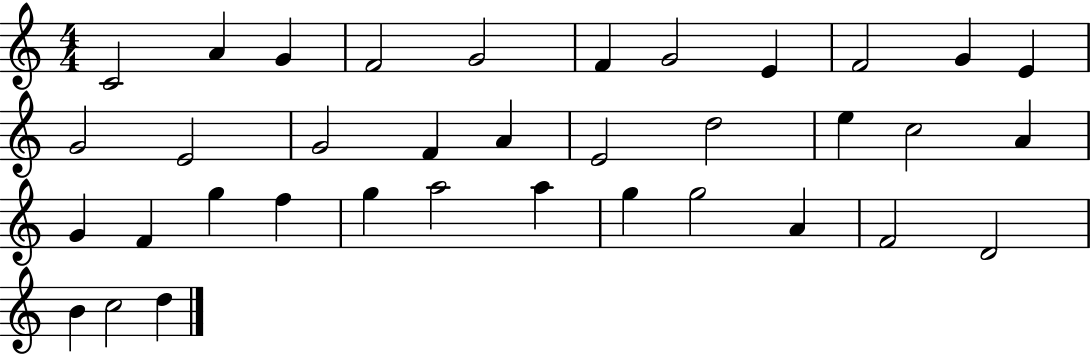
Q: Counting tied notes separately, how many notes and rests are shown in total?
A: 36